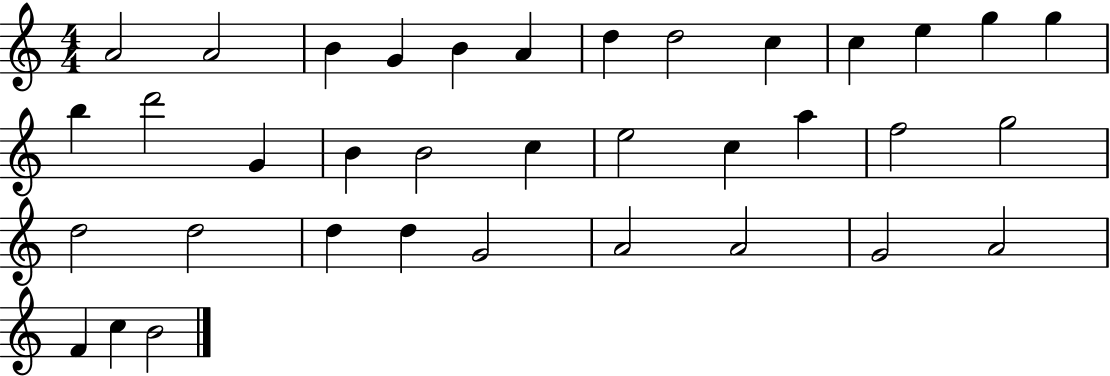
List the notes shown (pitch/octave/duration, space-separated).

A4/h A4/h B4/q G4/q B4/q A4/q D5/q D5/h C5/q C5/q E5/q G5/q G5/q B5/q D6/h G4/q B4/q B4/h C5/q E5/h C5/q A5/q F5/h G5/h D5/h D5/h D5/q D5/q G4/h A4/h A4/h G4/h A4/h F4/q C5/q B4/h